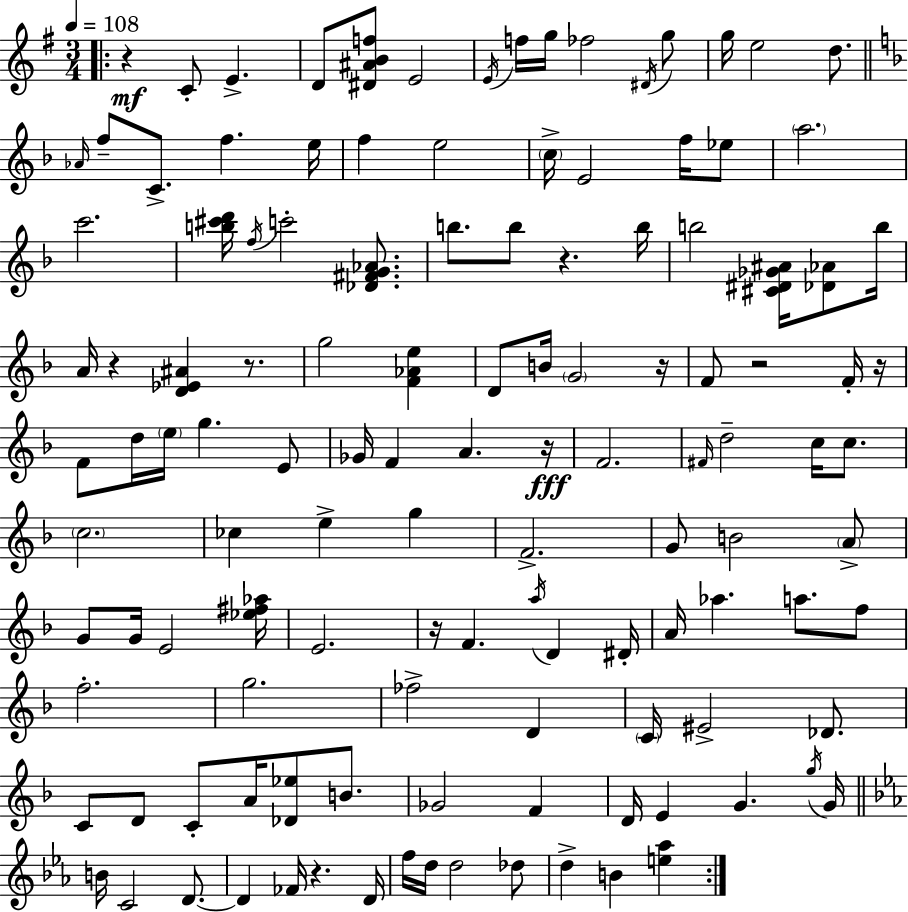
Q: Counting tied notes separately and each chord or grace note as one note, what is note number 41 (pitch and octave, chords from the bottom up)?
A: G5